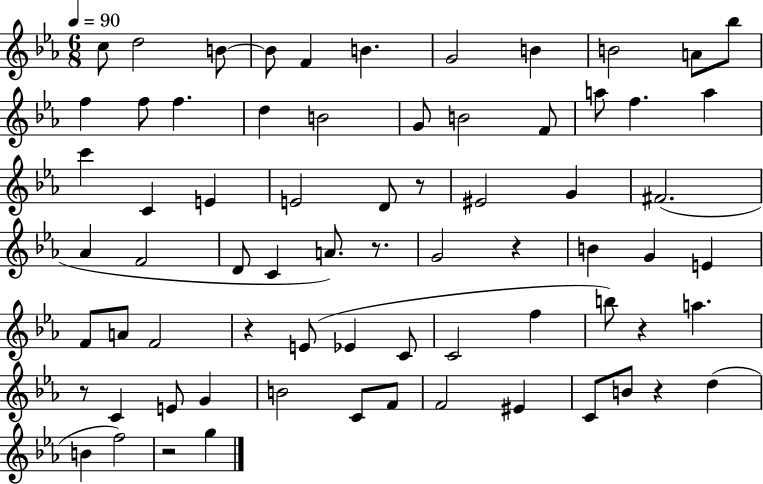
C5/e D5/h B4/e B4/e F4/q B4/q. G4/h B4/q B4/h A4/e Bb5/e F5/q F5/e F5/q. D5/q B4/h G4/e B4/h F4/e A5/e F5/q. A5/q C6/q C4/q E4/q E4/h D4/e R/e E#4/h G4/q F#4/h. Ab4/q F4/h D4/e C4/q A4/e. R/e. G4/h R/q B4/q G4/q E4/q F4/e A4/e F4/h R/q E4/e Eb4/q C4/e C4/h F5/q B5/e R/q A5/q. R/e C4/q E4/e G4/q B4/h C4/e F4/e F4/h E#4/q C4/e B4/e R/q D5/q B4/q F5/h R/h G5/q